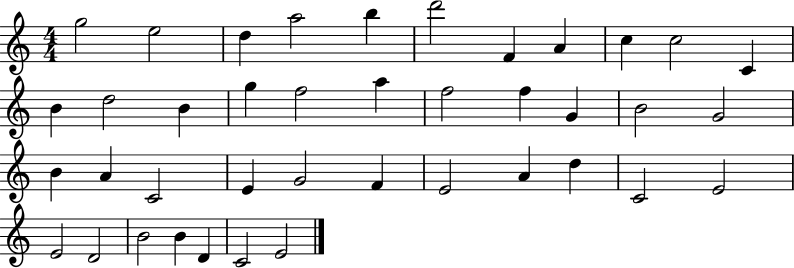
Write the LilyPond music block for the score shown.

{
  \clef treble
  \numericTimeSignature
  \time 4/4
  \key c \major
  g''2 e''2 | d''4 a''2 b''4 | d'''2 f'4 a'4 | c''4 c''2 c'4 | \break b'4 d''2 b'4 | g''4 f''2 a''4 | f''2 f''4 g'4 | b'2 g'2 | \break b'4 a'4 c'2 | e'4 g'2 f'4 | e'2 a'4 d''4 | c'2 e'2 | \break e'2 d'2 | b'2 b'4 d'4 | c'2 e'2 | \bar "|."
}